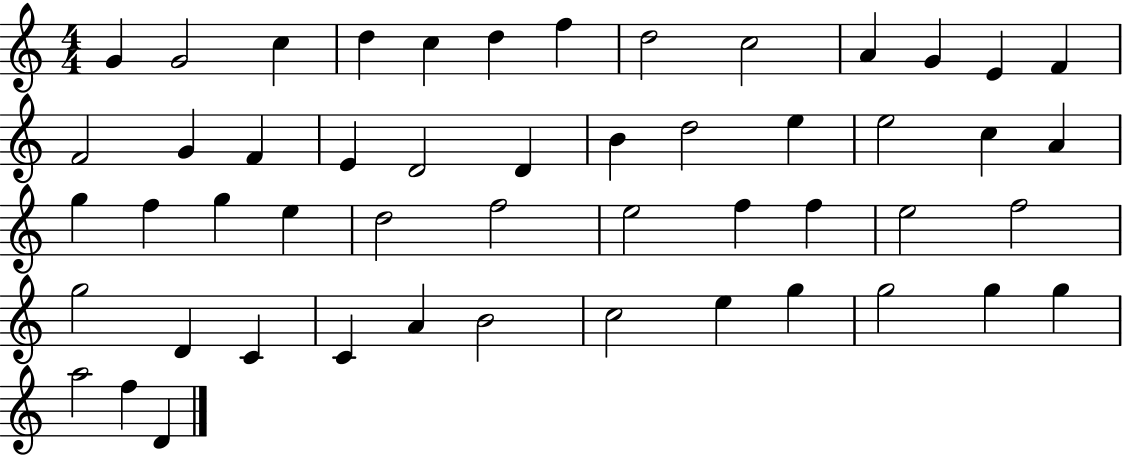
G4/q G4/h C5/q D5/q C5/q D5/q F5/q D5/h C5/h A4/q G4/q E4/q F4/q F4/h G4/q F4/q E4/q D4/h D4/q B4/q D5/h E5/q E5/h C5/q A4/q G5/q F5/q G5/q E5/q D5/h F5/h E5/h F5/q F5/q E5/h F5/h G5/h D4/q C4/q C4/q A4/q B4/h C5/h E5/q G5/q G5/h G5/q G5/q A5/h F5/q D4/q